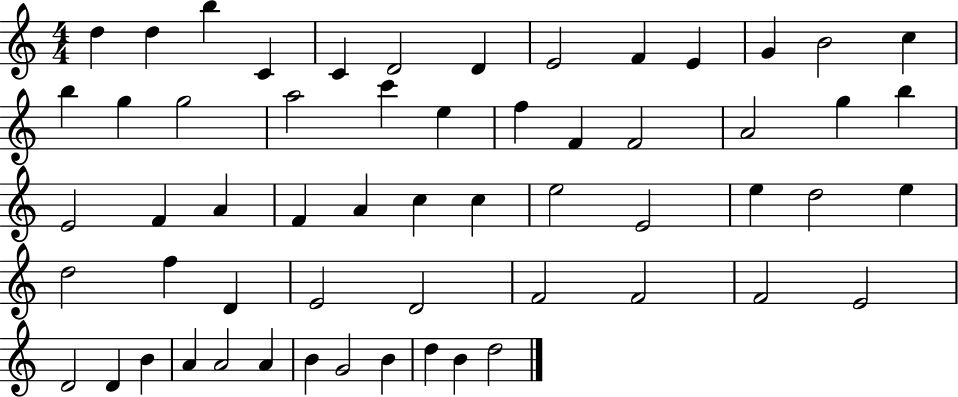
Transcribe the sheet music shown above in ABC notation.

X:1
T:
M:4/4
L:1/8
K:C
d2 d2 b2 C2 | C2 D4 D2 | E4 F2 E2 | G2 B4 c2 |
b2 g2 g4 | a4 c'2 e2 | f2 F2 F4 | A4 g2 b2 |
E4 F2 A2 | F2 A2 c2 c2 | e4 E4 | e2 d4 e2 |
d4 f2 D2 | E4 D4 | F4 F4 | F4 E4 |
D4 D2 B2 | A2 A4 A2 | B2 G4 B2 | d2 B2 d4 |]